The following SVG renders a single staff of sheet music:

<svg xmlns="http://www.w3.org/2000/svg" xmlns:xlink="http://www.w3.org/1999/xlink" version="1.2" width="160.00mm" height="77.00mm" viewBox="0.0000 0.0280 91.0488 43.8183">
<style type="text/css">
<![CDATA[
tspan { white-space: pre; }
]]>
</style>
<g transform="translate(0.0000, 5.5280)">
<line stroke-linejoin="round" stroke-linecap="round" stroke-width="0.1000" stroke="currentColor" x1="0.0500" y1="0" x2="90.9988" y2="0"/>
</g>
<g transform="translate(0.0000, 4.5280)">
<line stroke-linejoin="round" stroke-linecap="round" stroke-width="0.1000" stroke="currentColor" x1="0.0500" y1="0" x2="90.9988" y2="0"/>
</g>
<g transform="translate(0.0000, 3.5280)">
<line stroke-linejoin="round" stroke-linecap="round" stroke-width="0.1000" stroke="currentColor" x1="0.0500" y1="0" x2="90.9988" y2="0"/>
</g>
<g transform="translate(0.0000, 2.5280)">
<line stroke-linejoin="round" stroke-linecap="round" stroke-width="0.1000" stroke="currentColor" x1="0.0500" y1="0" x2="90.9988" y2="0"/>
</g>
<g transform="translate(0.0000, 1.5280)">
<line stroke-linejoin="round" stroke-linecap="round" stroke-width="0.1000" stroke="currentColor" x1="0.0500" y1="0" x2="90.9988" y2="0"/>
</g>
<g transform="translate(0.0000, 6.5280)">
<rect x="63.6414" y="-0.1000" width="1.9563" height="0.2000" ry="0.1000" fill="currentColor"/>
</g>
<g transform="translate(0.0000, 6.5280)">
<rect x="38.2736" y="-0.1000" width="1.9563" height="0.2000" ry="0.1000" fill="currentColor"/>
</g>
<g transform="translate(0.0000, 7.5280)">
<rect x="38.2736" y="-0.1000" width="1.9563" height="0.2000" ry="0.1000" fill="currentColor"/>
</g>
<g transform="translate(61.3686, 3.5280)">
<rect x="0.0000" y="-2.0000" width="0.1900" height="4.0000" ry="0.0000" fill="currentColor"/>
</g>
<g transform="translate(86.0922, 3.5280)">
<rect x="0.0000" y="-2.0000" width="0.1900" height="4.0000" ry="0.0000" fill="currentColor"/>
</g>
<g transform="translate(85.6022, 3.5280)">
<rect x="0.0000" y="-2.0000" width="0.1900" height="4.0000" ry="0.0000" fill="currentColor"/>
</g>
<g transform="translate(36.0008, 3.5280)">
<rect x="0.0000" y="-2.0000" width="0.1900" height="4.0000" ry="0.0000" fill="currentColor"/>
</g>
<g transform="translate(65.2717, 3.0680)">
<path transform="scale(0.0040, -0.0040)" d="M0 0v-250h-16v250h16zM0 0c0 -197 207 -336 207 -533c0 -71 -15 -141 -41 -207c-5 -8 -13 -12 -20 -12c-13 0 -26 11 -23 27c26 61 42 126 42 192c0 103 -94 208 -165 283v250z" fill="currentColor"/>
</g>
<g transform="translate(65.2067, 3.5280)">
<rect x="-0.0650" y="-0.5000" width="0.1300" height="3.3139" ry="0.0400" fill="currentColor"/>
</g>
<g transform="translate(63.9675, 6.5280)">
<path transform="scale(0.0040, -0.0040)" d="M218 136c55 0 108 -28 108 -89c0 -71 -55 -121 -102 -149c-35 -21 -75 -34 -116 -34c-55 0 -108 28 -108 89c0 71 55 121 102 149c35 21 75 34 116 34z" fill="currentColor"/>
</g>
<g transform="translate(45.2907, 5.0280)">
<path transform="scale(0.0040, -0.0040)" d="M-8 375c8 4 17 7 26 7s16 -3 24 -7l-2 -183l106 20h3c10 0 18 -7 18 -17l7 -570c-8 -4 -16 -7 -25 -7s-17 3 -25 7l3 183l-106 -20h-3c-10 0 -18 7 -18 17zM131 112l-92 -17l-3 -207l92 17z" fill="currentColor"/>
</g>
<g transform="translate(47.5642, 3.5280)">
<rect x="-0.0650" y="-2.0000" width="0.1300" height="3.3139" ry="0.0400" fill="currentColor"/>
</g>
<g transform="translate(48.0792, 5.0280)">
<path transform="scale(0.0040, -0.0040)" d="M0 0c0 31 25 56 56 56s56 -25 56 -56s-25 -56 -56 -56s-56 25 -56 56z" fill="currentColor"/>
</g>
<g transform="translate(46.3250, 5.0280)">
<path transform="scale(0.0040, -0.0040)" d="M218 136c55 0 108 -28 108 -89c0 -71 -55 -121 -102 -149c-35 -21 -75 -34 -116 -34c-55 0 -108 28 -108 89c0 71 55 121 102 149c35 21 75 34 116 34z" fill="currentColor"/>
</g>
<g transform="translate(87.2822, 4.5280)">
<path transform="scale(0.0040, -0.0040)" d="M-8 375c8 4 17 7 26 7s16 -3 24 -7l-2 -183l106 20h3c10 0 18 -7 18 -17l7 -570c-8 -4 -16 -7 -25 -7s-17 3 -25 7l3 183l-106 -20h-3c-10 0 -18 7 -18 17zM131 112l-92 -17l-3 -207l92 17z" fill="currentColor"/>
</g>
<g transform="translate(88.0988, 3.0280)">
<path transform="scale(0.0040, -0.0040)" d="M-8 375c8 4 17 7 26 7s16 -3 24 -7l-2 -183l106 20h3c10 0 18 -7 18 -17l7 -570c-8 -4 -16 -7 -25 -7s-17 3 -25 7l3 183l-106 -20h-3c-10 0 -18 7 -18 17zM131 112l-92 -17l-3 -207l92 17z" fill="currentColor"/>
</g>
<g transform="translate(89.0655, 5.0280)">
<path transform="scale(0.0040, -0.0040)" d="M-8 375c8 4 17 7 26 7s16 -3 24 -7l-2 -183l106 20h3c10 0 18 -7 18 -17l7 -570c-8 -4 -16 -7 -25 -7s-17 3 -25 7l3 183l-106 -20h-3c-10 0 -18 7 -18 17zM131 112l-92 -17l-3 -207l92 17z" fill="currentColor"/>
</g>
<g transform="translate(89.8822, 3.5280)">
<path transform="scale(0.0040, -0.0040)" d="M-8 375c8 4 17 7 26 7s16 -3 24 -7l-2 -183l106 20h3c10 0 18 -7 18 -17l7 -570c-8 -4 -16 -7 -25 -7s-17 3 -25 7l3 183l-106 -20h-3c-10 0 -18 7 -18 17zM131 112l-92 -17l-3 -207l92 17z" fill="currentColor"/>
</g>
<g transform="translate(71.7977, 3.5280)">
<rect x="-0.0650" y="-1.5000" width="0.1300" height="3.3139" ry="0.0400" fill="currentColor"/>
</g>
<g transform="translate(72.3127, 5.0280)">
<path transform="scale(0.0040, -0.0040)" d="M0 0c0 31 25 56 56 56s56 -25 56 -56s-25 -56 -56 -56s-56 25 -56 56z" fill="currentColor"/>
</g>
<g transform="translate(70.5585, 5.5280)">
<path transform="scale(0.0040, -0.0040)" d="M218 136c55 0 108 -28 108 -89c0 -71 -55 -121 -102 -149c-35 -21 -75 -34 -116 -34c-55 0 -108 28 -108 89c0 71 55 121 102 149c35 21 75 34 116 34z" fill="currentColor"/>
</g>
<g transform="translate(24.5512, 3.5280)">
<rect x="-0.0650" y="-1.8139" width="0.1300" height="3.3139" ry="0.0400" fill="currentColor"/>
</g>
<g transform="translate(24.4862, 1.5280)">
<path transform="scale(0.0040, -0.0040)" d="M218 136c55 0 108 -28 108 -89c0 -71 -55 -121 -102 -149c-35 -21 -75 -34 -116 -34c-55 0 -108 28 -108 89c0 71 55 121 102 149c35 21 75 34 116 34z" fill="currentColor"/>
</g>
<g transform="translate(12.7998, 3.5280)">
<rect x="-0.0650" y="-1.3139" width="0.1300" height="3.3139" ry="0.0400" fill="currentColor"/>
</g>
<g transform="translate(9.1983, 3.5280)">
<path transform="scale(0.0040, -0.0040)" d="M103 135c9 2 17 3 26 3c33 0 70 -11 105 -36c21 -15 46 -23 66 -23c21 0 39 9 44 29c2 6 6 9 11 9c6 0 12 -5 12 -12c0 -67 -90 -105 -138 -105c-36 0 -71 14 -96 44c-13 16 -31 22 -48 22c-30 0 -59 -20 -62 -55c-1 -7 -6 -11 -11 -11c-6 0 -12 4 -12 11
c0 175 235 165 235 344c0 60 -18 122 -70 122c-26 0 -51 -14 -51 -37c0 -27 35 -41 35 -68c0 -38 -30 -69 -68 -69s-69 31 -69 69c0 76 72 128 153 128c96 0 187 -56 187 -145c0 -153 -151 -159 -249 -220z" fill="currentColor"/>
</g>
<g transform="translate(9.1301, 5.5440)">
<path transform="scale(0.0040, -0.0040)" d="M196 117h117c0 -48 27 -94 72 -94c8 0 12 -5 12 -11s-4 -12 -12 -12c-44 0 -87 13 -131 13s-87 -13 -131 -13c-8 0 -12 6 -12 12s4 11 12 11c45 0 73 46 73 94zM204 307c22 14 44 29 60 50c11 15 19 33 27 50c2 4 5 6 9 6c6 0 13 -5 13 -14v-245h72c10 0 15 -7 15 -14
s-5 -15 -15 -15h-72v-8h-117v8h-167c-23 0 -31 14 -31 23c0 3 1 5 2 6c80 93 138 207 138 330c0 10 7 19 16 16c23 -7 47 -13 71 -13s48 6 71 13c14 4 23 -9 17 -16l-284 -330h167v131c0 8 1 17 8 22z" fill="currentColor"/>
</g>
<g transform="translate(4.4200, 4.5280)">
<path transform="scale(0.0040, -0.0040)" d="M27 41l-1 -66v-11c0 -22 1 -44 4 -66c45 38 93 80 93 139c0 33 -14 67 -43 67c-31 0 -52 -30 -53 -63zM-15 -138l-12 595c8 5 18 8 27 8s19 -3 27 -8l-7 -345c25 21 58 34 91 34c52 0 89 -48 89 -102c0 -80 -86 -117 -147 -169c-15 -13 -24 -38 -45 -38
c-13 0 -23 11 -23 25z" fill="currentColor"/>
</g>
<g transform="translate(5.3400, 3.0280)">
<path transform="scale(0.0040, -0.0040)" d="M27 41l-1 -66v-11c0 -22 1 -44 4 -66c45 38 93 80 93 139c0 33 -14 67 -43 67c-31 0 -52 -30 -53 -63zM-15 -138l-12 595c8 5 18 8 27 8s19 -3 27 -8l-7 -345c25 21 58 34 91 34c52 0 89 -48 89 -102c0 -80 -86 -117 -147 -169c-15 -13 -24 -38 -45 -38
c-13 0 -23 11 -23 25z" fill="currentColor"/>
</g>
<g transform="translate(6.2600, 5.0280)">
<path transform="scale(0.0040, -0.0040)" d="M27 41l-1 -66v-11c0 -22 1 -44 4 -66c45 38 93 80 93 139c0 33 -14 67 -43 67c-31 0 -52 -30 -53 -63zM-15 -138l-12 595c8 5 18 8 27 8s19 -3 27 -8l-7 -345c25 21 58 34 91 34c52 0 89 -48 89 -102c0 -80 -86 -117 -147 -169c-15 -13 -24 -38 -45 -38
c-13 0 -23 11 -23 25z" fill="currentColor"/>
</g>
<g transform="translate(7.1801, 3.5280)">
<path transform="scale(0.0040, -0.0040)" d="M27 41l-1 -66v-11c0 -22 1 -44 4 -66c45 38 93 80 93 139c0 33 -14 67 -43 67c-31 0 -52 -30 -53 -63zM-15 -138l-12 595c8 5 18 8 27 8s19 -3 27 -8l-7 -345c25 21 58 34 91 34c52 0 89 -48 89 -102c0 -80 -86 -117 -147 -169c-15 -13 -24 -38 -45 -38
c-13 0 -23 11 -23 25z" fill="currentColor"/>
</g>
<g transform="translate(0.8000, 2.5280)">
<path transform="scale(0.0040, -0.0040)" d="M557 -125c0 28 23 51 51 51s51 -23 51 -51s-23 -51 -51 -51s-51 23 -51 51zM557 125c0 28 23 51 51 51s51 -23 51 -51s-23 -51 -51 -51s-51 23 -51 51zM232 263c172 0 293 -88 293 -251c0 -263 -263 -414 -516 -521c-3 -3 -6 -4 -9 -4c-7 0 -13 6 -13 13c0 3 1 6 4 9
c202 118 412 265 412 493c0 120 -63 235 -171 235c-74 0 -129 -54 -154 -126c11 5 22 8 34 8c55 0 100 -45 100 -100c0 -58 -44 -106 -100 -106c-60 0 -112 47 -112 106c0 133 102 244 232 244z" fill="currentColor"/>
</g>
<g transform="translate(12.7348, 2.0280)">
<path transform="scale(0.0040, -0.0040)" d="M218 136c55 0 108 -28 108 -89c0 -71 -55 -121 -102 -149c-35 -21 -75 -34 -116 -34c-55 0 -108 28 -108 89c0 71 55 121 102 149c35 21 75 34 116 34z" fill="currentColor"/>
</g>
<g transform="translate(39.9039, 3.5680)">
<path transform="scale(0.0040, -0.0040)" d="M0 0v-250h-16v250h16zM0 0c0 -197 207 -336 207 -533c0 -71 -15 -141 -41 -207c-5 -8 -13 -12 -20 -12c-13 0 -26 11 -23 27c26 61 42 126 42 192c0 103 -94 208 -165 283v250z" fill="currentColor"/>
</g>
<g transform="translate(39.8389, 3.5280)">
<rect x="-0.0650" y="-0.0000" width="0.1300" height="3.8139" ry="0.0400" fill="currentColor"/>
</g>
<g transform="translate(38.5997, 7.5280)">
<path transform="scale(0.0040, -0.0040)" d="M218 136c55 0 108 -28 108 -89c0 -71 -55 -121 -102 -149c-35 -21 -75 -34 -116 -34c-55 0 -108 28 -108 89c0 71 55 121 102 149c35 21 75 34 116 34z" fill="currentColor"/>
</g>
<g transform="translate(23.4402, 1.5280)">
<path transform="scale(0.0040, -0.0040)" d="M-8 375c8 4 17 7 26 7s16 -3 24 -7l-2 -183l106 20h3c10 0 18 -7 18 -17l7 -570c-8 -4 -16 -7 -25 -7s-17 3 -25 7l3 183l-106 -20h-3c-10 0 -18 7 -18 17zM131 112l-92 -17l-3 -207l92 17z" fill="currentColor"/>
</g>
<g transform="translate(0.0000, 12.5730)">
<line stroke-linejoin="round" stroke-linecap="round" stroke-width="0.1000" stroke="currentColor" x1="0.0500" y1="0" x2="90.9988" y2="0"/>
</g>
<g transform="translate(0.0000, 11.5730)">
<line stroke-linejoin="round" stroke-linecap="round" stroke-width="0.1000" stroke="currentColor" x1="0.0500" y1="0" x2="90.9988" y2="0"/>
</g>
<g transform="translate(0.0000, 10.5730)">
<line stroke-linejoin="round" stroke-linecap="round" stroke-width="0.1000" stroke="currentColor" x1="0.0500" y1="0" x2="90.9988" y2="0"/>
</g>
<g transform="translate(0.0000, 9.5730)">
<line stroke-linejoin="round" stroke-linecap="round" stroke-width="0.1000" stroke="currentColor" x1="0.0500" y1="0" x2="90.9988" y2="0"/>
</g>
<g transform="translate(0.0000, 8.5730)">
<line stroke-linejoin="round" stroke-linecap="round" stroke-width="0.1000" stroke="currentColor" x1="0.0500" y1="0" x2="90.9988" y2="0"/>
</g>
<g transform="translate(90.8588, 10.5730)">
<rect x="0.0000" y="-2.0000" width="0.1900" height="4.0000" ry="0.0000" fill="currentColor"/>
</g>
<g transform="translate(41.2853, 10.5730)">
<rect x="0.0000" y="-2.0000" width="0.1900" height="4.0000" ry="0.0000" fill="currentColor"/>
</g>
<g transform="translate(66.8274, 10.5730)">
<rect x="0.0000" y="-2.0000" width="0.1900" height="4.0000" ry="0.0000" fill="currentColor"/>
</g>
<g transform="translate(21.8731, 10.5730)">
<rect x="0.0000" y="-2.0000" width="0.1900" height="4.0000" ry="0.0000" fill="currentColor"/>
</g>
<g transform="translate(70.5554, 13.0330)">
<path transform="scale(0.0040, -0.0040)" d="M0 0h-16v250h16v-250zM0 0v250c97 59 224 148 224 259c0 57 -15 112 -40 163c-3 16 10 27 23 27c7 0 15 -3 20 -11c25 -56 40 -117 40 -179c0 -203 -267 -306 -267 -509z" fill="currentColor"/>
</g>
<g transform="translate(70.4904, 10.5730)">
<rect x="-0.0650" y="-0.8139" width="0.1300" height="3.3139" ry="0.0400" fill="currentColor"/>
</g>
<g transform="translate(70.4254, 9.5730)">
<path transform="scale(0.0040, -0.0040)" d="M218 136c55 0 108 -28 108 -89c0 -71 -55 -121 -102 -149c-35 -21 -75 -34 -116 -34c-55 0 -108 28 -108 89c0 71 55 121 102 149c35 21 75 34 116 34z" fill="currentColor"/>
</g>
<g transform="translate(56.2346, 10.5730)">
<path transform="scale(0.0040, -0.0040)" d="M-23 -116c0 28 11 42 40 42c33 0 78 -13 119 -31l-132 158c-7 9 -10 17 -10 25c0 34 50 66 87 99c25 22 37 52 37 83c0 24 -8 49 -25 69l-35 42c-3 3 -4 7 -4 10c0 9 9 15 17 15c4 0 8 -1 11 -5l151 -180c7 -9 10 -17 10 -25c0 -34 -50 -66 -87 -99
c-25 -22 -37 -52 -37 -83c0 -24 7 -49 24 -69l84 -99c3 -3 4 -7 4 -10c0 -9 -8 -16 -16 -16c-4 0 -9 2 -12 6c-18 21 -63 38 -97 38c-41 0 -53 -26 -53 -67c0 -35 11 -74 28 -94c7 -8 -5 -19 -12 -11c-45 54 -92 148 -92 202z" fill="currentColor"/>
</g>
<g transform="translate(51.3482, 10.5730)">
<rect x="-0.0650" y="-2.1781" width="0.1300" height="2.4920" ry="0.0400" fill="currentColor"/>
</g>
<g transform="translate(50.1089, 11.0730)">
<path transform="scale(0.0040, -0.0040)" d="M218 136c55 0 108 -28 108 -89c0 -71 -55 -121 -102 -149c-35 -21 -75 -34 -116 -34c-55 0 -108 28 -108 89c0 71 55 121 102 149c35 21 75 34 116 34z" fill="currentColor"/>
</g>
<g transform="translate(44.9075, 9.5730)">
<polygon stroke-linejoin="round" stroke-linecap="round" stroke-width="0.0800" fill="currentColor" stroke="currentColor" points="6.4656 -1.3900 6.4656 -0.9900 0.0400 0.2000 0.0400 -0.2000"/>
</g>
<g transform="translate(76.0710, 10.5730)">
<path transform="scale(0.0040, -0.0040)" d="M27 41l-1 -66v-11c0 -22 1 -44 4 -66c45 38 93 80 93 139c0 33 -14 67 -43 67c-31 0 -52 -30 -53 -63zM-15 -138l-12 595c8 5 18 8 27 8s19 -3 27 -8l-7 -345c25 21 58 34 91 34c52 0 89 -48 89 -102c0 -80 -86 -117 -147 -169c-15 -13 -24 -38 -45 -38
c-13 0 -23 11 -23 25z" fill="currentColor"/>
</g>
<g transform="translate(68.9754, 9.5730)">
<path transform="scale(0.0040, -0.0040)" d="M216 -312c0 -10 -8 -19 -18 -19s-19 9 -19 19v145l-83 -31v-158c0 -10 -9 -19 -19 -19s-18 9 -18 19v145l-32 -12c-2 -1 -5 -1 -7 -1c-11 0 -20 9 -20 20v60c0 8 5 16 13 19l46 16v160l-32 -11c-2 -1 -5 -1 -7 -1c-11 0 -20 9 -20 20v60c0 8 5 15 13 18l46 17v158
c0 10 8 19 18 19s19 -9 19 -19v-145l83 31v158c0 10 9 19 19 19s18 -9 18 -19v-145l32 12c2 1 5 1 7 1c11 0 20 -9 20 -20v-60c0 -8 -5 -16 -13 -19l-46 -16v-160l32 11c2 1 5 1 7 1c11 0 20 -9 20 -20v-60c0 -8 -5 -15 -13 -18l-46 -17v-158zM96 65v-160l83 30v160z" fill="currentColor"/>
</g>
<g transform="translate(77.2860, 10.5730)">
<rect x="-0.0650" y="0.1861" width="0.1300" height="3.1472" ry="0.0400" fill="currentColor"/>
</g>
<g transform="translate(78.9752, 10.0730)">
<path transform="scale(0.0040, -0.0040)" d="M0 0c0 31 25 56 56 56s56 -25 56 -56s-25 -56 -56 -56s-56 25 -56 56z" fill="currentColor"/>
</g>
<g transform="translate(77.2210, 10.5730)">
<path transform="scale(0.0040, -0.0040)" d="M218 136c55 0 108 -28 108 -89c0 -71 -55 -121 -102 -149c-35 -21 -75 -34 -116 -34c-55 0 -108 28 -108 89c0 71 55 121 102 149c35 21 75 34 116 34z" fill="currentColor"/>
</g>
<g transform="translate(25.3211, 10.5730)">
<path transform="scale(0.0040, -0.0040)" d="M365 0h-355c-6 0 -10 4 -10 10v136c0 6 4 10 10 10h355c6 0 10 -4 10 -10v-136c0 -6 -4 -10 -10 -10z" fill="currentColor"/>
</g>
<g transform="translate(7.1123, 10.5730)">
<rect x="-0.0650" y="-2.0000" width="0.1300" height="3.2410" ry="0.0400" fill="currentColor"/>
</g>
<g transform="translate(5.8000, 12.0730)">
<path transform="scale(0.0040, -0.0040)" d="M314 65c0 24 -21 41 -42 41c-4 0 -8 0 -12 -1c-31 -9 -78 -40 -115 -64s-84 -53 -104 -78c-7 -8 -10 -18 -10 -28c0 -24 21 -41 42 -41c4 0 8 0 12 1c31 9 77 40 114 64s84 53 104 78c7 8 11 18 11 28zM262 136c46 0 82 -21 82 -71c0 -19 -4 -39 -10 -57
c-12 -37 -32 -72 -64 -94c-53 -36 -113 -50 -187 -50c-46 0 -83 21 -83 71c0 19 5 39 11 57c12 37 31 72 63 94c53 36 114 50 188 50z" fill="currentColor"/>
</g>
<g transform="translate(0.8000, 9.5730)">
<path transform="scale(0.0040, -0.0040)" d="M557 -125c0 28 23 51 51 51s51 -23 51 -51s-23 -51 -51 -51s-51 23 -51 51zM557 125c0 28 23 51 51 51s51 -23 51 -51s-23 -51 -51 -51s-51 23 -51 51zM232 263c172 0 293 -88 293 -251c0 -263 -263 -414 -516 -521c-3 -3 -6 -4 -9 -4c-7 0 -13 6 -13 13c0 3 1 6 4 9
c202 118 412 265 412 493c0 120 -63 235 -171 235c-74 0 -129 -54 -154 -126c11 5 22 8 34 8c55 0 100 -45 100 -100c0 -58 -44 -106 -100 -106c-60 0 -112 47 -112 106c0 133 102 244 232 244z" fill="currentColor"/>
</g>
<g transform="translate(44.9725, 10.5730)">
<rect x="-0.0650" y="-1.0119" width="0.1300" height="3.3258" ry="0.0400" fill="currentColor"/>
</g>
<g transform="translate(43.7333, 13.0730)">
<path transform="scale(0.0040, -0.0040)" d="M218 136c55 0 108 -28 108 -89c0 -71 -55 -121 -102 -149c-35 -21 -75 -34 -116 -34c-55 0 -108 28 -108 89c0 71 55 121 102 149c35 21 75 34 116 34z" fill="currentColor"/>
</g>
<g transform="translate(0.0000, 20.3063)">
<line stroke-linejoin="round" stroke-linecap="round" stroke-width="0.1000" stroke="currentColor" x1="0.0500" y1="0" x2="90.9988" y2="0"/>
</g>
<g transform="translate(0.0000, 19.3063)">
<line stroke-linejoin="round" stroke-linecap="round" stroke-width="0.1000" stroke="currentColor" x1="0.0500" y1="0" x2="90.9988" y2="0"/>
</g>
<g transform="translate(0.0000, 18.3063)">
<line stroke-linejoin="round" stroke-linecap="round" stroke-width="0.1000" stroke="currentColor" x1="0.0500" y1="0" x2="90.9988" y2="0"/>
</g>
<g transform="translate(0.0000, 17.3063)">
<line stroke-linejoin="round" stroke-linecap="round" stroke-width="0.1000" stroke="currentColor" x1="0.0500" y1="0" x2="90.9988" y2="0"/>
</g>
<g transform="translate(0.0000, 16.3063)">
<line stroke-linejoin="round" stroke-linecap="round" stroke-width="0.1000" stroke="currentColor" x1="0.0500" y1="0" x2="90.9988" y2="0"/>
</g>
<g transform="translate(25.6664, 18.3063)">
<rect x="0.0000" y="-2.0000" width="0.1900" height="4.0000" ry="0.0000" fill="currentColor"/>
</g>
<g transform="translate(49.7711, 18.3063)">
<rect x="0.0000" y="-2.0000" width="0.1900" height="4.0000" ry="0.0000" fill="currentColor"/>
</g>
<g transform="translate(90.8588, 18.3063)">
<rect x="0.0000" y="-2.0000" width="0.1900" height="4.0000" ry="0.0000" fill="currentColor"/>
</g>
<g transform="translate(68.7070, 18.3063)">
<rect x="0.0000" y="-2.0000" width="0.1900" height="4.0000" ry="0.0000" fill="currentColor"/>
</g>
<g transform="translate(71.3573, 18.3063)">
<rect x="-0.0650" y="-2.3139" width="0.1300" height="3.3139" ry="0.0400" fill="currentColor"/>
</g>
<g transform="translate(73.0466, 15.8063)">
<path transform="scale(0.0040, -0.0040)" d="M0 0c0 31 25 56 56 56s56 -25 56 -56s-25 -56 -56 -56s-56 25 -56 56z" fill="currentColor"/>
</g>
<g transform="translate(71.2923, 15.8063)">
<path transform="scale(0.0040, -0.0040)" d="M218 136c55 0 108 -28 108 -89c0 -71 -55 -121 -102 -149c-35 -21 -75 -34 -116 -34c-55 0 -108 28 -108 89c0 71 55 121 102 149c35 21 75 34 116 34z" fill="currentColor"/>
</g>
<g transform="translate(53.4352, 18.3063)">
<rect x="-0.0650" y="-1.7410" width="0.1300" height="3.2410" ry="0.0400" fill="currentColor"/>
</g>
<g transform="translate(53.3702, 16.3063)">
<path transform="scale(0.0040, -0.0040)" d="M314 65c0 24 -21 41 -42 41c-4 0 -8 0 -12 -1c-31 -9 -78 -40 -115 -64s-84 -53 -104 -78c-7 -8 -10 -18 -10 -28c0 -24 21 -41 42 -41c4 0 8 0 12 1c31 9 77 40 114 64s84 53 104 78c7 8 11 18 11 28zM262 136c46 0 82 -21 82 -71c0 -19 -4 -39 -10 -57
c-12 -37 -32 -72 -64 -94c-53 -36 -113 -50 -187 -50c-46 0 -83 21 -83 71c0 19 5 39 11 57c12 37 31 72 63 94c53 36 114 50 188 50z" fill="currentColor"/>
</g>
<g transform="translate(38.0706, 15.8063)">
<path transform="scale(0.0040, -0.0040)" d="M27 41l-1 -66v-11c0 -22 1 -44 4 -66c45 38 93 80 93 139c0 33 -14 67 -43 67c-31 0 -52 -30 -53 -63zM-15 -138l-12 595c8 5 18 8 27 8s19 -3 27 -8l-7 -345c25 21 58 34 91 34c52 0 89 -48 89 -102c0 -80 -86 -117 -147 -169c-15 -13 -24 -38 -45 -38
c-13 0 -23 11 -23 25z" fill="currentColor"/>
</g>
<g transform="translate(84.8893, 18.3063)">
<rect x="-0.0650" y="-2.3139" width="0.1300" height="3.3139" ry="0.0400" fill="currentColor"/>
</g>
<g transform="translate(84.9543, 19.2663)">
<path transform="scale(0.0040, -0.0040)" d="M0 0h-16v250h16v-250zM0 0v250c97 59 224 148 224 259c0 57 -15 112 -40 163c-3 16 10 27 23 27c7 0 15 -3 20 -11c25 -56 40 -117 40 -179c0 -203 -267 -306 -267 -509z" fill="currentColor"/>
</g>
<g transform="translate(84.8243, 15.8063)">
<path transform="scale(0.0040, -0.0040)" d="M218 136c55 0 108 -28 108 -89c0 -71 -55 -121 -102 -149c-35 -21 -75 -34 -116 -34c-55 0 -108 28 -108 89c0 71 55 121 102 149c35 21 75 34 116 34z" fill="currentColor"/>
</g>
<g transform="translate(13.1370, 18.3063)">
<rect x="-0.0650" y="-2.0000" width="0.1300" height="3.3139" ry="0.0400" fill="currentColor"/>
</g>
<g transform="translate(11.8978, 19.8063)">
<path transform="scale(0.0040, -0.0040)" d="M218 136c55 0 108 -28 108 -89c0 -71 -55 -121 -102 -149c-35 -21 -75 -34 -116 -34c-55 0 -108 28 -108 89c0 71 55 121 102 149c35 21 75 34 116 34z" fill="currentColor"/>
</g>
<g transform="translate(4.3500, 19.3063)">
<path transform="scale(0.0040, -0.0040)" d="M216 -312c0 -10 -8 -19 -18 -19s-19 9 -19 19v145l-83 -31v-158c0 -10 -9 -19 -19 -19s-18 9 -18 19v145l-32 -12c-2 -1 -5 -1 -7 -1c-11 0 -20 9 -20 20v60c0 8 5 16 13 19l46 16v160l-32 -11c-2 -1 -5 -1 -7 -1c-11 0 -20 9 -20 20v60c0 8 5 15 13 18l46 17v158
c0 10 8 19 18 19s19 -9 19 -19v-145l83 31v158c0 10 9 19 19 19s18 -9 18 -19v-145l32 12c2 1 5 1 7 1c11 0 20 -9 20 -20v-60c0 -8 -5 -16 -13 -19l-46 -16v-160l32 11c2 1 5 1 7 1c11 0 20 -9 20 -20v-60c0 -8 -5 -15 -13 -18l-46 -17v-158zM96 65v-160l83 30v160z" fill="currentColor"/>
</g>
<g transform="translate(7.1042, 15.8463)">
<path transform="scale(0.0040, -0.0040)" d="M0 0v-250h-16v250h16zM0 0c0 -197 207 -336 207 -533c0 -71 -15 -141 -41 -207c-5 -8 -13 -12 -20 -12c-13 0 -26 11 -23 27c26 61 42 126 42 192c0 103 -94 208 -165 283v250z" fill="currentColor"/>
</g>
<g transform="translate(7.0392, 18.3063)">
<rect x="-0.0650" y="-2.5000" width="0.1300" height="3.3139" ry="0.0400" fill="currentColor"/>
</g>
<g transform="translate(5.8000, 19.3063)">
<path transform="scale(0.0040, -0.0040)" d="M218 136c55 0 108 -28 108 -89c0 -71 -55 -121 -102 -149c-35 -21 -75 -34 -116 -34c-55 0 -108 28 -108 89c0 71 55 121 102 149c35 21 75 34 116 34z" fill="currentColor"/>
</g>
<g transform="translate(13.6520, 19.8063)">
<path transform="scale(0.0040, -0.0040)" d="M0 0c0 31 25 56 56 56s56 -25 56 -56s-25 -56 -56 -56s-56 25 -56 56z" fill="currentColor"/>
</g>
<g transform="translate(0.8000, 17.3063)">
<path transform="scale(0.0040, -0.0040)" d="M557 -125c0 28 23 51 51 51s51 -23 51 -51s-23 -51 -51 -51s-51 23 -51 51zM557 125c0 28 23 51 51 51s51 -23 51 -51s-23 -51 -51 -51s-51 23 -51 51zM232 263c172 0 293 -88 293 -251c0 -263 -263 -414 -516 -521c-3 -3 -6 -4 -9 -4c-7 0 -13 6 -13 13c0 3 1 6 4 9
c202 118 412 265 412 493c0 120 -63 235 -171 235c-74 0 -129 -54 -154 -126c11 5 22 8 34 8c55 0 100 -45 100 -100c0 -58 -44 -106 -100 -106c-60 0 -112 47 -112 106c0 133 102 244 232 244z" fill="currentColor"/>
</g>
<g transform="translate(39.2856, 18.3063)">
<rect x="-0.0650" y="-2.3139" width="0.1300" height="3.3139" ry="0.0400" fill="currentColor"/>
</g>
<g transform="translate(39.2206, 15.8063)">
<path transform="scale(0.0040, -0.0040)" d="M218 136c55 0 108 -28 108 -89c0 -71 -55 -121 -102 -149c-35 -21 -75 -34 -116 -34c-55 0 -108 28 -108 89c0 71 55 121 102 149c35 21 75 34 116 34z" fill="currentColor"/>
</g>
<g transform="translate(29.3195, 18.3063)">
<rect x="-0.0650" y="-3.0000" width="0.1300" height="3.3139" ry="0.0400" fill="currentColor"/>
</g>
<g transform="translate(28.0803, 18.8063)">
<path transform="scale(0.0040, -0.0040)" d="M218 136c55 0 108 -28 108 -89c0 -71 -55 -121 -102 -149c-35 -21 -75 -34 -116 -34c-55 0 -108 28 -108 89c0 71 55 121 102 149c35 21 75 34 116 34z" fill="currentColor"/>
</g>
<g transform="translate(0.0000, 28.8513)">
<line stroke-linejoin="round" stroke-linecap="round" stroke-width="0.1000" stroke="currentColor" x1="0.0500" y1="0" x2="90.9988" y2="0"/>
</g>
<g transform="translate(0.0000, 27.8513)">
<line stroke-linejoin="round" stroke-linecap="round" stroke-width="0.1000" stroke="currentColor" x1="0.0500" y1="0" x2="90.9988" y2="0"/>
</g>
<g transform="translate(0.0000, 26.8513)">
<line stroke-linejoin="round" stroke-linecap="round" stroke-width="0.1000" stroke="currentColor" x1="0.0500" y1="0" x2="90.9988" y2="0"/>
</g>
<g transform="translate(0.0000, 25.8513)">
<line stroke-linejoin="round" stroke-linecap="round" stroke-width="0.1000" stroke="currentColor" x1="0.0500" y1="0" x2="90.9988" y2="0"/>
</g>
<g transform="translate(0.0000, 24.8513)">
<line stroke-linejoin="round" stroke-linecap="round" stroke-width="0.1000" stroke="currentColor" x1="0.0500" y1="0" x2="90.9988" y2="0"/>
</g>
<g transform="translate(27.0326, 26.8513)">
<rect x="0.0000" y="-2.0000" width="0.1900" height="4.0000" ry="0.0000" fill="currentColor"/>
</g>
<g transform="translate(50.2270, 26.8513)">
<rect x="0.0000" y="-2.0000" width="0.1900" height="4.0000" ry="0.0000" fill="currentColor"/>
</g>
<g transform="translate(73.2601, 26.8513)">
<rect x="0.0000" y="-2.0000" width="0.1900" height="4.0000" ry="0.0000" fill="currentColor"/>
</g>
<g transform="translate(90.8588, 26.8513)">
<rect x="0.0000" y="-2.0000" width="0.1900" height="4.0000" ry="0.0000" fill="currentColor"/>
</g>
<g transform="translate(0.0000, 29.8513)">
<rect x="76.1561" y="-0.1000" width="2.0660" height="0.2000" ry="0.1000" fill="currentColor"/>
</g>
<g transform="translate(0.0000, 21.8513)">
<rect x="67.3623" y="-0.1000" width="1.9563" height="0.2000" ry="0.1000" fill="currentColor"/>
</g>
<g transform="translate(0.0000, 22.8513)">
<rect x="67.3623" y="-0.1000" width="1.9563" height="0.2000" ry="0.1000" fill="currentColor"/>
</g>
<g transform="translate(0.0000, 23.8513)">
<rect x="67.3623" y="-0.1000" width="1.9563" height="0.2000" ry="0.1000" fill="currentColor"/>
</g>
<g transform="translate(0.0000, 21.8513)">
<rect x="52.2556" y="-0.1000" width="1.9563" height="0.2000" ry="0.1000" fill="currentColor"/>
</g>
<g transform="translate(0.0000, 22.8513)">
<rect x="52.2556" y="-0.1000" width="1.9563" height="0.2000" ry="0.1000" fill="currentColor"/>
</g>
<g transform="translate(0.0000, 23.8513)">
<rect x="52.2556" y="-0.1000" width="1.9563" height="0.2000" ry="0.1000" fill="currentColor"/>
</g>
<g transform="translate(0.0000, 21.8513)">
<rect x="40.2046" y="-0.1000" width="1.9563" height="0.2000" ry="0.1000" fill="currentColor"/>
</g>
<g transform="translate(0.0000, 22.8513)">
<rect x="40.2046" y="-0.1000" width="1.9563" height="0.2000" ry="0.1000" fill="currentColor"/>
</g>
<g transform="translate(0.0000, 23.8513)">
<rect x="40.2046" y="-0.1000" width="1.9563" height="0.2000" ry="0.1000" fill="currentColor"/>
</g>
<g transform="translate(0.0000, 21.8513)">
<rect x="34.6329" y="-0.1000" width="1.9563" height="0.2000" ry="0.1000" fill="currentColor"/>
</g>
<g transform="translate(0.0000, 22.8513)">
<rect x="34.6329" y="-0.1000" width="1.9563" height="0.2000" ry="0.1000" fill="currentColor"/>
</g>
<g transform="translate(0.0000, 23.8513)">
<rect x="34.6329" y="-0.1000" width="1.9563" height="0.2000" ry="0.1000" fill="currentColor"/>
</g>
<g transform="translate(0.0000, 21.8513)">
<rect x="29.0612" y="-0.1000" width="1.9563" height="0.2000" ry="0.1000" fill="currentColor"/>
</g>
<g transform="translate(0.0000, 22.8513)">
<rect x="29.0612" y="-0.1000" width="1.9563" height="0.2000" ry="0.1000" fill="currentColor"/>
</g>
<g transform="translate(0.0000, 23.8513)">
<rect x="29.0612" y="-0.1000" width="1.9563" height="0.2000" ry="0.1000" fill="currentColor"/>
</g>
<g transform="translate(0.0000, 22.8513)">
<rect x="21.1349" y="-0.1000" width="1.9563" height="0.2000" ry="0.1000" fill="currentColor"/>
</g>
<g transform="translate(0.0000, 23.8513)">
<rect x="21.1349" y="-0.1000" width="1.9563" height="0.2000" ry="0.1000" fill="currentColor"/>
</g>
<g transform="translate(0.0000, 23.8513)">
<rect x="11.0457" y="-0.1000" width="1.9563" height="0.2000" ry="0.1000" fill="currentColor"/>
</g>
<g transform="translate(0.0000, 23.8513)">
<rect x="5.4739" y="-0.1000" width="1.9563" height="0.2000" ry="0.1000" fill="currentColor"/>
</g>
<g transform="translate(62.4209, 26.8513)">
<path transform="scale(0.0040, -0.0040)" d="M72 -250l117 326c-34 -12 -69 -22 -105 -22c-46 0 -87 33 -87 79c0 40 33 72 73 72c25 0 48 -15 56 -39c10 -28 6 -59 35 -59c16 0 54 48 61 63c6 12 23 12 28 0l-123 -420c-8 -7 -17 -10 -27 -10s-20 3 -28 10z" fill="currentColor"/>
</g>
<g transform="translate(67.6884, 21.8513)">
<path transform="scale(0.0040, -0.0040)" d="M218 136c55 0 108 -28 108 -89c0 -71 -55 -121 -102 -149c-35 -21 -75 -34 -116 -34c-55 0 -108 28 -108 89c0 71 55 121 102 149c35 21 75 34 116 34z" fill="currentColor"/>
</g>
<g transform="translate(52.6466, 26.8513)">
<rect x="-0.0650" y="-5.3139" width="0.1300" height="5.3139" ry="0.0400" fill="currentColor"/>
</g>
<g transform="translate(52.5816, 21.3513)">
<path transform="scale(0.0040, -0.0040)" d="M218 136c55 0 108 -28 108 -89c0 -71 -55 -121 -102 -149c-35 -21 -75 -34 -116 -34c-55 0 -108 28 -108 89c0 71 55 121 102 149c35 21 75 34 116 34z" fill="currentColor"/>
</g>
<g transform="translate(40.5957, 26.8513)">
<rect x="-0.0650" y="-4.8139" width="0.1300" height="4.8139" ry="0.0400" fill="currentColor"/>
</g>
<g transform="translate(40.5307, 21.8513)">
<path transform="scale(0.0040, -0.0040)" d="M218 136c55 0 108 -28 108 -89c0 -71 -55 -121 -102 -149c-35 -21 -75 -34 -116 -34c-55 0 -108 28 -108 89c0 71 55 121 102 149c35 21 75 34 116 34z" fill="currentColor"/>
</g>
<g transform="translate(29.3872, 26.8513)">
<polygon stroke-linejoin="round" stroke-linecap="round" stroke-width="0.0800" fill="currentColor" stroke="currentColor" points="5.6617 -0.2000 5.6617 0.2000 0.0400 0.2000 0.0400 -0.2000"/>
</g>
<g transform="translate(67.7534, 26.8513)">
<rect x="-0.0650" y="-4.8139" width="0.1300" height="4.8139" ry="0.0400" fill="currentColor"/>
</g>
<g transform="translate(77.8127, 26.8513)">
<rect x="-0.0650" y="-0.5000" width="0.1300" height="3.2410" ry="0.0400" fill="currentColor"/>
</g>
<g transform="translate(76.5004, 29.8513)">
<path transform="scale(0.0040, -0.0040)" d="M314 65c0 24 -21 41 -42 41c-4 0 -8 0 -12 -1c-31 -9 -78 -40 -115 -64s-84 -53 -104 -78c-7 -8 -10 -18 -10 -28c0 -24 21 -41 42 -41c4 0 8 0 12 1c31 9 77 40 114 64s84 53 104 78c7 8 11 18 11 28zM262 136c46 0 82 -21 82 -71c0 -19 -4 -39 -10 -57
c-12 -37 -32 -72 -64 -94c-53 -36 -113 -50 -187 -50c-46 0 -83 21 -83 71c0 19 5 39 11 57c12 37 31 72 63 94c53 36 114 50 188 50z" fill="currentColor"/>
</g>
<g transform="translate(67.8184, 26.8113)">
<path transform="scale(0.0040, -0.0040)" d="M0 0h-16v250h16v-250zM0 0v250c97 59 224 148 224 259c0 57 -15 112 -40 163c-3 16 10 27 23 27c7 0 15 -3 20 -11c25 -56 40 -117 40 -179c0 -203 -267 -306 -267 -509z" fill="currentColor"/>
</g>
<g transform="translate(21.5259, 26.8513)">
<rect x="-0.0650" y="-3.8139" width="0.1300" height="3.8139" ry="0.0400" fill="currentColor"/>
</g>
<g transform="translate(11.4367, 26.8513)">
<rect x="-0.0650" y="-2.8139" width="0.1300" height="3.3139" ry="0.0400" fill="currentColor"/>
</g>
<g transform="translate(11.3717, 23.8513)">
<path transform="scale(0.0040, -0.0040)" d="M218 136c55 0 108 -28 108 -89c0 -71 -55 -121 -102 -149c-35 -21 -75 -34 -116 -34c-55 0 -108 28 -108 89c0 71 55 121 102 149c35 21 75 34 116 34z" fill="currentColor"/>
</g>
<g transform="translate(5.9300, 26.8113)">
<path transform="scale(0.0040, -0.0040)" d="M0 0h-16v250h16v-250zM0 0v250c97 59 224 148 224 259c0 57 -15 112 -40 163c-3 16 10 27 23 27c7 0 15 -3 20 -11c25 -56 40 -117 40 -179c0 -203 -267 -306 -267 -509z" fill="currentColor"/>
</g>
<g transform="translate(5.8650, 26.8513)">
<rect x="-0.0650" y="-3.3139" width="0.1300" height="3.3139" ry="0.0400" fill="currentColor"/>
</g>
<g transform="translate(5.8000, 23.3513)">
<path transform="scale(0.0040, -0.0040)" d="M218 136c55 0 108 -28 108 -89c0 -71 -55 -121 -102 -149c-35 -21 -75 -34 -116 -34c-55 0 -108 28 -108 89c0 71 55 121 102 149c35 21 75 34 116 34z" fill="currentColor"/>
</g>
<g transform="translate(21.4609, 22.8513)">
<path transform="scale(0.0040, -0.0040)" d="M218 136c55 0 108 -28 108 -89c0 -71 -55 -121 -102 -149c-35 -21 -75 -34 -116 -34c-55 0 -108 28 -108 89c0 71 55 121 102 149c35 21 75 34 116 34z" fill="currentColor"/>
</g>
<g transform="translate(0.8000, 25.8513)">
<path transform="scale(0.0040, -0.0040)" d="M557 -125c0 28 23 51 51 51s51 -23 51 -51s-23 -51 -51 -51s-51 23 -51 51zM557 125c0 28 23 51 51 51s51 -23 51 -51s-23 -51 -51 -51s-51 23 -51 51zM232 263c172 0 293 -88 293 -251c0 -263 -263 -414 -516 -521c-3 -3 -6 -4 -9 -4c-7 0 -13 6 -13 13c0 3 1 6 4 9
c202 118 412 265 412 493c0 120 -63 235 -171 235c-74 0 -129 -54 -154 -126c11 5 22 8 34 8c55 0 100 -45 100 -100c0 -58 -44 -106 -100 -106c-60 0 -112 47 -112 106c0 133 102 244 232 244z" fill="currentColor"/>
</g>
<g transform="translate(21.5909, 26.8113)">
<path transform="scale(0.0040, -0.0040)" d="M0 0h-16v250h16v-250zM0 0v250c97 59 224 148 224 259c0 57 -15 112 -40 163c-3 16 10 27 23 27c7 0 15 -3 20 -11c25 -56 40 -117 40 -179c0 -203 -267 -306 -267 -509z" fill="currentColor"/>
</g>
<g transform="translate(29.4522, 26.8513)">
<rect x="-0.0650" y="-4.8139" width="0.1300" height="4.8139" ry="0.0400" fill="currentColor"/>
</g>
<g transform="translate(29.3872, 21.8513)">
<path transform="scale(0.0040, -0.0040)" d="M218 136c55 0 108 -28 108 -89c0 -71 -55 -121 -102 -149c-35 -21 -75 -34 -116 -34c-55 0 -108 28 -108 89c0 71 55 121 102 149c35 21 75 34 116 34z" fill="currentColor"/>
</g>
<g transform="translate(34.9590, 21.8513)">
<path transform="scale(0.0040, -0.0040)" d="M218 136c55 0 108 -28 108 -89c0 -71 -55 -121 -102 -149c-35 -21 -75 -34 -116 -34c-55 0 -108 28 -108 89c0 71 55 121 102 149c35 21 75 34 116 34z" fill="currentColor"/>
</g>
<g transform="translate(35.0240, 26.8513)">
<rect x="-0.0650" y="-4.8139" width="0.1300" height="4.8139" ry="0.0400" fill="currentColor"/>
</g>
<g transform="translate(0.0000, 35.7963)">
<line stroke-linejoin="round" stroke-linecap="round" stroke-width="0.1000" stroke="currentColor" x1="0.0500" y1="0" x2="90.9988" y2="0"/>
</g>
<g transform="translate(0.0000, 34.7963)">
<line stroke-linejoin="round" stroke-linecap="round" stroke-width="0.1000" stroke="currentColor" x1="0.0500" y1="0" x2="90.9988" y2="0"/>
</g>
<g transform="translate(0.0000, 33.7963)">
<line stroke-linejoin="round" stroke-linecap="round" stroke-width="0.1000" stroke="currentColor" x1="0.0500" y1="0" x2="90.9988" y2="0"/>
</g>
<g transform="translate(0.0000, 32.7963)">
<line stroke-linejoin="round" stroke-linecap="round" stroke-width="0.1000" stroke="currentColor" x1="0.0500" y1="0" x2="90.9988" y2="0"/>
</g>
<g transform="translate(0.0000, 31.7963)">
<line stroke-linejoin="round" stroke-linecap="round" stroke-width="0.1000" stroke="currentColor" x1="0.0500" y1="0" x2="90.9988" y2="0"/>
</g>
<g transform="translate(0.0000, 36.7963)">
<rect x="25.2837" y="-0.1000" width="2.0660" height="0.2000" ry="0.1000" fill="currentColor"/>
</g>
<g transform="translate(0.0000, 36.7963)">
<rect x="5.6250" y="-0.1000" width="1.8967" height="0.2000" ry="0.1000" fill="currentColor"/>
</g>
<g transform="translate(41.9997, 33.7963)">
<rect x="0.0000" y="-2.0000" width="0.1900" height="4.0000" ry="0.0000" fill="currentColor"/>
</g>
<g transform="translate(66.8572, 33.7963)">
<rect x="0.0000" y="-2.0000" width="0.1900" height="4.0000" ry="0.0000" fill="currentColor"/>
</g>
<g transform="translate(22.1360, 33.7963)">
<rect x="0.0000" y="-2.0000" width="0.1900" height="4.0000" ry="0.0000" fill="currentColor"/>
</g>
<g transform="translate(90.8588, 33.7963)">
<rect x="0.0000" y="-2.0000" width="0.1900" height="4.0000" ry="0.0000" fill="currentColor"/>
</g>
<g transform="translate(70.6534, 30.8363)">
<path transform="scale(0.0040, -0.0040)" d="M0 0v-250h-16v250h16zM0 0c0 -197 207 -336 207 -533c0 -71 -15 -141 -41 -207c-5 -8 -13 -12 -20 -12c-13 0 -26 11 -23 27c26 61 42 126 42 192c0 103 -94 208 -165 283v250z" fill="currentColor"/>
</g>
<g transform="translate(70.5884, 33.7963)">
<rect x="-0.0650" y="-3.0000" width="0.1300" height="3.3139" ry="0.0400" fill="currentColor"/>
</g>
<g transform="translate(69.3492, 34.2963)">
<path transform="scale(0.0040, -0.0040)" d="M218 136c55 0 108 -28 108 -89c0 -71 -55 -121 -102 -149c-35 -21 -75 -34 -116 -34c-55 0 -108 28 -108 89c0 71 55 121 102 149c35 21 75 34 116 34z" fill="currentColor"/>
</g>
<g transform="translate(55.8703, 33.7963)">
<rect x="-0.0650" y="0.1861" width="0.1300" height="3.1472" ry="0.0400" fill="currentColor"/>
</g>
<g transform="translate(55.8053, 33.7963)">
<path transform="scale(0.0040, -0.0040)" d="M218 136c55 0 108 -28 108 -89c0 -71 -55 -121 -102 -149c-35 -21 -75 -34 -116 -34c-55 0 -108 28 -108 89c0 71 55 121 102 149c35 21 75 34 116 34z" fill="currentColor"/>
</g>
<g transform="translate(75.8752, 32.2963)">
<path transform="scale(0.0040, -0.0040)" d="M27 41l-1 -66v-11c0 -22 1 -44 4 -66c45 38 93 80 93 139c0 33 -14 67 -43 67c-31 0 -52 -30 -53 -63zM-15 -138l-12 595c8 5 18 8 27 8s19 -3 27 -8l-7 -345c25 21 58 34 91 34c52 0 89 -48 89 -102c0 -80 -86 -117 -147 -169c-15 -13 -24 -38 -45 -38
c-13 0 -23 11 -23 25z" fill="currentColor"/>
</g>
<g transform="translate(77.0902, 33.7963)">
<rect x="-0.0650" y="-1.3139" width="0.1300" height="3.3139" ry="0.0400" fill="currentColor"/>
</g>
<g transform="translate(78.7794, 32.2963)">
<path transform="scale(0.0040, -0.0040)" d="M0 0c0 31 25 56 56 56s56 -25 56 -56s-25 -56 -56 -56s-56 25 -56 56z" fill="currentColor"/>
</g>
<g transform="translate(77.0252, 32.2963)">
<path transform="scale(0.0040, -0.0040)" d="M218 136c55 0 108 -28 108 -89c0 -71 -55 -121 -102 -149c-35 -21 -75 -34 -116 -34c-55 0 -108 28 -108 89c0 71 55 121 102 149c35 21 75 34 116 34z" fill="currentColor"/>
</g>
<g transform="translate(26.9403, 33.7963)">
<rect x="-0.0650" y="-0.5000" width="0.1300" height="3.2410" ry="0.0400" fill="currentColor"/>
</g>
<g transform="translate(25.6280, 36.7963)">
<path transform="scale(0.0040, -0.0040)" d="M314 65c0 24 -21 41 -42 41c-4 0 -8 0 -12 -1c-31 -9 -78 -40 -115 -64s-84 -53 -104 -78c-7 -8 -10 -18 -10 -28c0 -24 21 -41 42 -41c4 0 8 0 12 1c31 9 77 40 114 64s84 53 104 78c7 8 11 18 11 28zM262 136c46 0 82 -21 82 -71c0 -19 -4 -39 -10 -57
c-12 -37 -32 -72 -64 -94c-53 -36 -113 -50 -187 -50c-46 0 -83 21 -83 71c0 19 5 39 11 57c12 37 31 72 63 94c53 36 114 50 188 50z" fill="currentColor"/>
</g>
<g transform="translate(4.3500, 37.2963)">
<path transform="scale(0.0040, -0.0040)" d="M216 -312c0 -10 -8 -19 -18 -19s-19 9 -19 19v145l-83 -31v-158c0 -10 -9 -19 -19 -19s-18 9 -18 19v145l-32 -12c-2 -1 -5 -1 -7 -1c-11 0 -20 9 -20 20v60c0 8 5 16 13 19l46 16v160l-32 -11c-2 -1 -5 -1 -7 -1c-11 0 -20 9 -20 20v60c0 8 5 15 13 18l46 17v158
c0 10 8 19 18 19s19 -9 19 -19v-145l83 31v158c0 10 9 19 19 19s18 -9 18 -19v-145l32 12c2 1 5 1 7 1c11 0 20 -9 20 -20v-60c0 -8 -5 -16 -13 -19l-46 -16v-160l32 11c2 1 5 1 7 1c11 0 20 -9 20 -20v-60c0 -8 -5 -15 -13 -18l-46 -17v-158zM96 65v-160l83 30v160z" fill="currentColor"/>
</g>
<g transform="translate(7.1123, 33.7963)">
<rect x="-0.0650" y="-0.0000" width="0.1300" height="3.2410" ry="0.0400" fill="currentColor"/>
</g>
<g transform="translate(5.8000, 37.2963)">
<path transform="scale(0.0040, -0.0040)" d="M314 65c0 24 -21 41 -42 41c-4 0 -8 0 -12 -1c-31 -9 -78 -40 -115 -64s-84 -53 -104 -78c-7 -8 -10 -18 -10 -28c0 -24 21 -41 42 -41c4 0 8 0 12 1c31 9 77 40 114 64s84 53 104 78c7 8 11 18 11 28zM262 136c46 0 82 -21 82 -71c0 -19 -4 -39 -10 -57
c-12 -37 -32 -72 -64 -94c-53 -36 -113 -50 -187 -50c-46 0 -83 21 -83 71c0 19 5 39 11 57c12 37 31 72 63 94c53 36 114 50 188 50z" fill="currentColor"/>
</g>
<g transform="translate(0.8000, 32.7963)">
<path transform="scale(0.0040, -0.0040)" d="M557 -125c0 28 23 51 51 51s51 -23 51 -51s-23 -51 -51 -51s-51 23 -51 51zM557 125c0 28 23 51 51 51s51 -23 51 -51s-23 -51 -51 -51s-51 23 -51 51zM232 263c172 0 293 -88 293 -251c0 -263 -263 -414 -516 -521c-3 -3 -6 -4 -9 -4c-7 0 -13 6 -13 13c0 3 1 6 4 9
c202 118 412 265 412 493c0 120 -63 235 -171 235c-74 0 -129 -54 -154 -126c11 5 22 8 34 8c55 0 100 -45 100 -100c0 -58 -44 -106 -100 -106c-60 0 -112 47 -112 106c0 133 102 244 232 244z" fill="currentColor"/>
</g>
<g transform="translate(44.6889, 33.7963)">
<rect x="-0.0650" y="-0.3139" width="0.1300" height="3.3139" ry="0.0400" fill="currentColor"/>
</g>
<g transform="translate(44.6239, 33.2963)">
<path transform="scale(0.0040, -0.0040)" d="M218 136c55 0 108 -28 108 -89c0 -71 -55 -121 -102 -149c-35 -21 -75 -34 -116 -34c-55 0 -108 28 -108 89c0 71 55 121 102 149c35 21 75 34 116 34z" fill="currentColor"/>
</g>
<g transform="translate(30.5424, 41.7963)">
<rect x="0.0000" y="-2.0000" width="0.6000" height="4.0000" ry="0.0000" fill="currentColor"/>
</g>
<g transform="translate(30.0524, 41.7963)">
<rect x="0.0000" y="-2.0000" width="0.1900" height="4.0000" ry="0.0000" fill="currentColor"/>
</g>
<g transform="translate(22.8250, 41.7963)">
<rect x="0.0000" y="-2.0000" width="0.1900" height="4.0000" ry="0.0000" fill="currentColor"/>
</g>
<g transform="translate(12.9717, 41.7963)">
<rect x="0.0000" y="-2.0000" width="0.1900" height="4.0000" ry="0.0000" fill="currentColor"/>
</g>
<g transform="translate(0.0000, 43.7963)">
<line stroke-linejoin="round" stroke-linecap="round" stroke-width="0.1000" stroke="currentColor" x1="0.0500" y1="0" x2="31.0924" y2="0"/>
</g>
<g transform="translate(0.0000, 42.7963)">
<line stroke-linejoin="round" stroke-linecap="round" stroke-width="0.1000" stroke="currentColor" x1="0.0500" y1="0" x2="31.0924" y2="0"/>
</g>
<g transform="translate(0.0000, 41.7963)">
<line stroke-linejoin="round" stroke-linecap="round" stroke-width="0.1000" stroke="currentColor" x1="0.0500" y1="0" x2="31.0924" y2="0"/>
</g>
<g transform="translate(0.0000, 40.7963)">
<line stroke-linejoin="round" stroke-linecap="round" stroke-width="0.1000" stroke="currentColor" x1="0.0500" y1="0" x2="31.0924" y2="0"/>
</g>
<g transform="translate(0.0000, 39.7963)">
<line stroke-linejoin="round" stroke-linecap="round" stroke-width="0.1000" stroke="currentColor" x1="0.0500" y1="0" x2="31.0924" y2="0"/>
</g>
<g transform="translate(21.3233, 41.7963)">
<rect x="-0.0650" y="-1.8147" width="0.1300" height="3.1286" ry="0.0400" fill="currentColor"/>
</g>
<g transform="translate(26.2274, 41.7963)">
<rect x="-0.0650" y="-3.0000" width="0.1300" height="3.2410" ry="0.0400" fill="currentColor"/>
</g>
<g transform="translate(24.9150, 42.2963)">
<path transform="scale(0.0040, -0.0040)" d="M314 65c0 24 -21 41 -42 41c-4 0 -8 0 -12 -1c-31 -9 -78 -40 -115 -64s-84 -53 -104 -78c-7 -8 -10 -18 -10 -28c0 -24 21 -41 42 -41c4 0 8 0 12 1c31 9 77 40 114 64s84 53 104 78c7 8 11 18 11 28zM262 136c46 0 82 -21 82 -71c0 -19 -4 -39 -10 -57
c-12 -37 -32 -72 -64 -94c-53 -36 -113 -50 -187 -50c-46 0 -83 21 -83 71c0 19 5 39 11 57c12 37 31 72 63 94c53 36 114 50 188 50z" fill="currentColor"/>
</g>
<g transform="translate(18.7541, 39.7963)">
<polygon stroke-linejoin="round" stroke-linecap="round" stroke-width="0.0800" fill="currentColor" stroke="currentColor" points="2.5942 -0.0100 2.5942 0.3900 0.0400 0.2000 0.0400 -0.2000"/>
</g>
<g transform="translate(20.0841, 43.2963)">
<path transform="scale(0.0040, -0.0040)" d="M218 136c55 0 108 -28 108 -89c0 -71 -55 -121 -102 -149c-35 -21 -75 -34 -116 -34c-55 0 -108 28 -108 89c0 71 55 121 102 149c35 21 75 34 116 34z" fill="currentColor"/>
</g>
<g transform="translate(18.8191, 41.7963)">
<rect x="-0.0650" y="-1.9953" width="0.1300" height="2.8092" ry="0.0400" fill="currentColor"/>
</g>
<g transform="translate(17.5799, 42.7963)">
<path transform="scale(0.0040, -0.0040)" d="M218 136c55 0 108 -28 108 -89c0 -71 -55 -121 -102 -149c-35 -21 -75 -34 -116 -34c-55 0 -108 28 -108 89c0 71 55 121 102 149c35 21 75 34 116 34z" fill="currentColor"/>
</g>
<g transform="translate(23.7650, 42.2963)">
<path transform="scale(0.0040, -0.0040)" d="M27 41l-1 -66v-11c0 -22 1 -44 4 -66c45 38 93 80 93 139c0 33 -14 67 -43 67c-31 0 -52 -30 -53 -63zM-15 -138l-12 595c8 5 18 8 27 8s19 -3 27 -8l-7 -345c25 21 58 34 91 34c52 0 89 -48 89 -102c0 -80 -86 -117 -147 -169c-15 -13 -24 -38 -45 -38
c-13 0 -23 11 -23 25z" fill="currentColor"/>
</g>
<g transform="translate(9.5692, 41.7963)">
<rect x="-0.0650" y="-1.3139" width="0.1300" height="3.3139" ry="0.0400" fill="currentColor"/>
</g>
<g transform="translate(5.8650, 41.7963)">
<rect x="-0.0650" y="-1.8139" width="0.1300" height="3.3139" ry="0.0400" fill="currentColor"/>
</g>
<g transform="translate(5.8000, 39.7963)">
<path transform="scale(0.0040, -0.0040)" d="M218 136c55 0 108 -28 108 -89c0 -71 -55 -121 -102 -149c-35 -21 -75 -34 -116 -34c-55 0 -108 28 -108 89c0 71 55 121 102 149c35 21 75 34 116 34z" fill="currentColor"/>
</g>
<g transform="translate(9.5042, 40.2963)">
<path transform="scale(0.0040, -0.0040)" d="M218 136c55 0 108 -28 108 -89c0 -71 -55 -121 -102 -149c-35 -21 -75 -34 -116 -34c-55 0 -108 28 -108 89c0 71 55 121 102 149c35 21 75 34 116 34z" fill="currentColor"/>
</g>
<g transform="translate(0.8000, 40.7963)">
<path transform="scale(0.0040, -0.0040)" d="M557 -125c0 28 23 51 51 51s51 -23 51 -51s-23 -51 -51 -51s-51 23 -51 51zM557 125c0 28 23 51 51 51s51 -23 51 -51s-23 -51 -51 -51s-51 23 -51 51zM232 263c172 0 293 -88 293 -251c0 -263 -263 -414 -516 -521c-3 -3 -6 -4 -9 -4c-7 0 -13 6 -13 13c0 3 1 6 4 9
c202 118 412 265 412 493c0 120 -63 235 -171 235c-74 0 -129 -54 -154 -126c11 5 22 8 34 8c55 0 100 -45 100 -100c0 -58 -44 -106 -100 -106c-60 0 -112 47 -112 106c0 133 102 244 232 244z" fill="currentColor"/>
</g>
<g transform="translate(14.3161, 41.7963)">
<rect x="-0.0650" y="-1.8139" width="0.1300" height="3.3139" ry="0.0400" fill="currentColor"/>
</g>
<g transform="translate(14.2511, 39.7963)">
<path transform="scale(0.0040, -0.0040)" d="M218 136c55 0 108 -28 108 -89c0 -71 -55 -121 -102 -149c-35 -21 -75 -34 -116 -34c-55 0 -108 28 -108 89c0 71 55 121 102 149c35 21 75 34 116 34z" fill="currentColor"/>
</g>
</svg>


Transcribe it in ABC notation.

X:1
T:
M:2/4
L:1/8
K:Ab clef=bass
G,2 =A,2 | C,, =A,,3 | E,, G,,3 ||
K:C clef=bass
A,,4 | z4 | F,, C, z2 | ^F, _D,3 |
^B,, A,,3 | C,2 _B,2 | A,4 | B,3 B, |
D C2 E | G G G2 | A2 z G | E,,4 |
^D,,4 | E,,4 | E,2 D,2 | C, _G,3 |
A,2 G,2 | A,2 B,, A,, | _C,4 |]